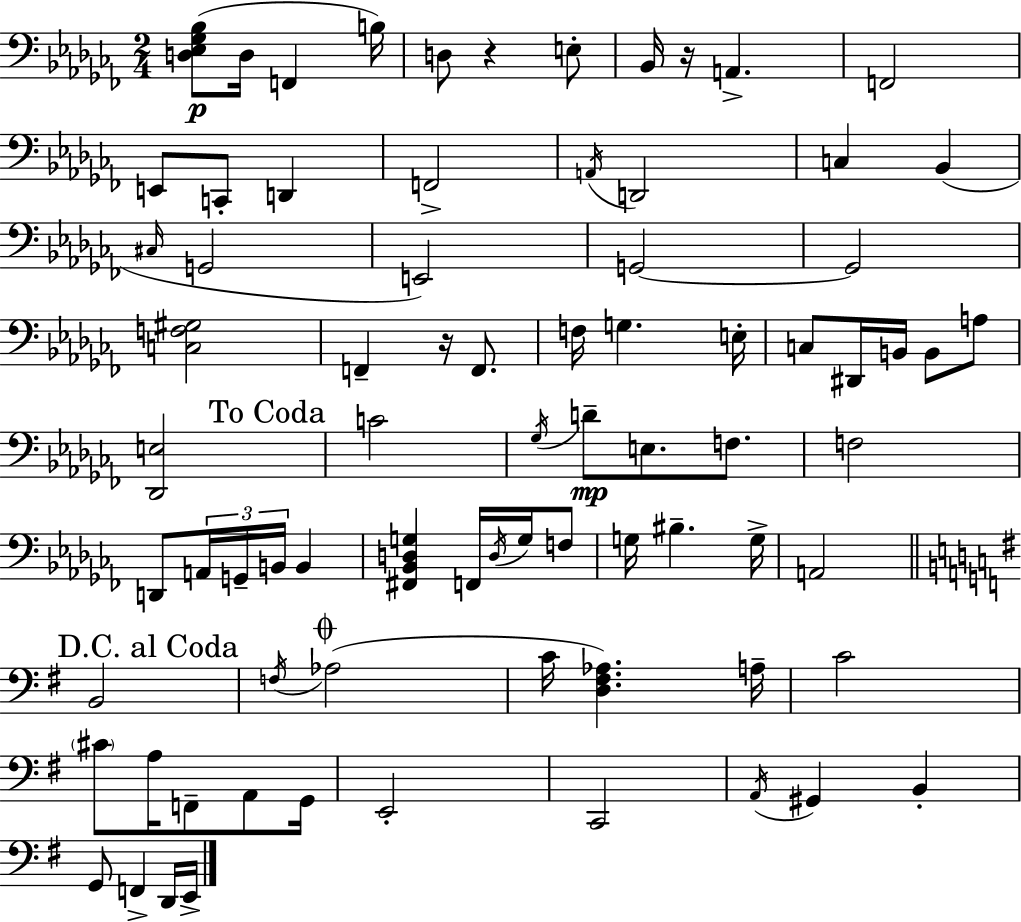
[D3,Eb3,Gb3,Bb3]/e D3/s F2/q B3/s D3/e R/q E3/e Bb2/s R/s A2/q. F2/h E2/e C2/e D2/q F2/h {A2/s} D2/h C3/q Bb2/q {C#3/s} G2/h E2/h G2/h G2/h [C3,F3,G#3]/h F2/q R/s F2/e. F3/s G3/q. E3/s C3/e D#2/s B2/s B2/e A3/e [Db2,E3]/h C4/h {Gb3/s} D4/e E3/e. F3/e. F3/h D2/e 3(A2/s G2/s B2/s) B2/q [F#2,Bb2,D3,G3]/q F2/s {D3/s} G3/s F3/e G3/s B#3/q. G3/s A2/h B2/h {F3/s} Ab3/h C4/s [D3,F#3,Ab3]/q. A3/s C4/h C#4/e A3/s F2/e A2/e G2/s E2/h C2/h {A2/s} G#2/q B2/q G2/e F2/q D2/s E2/s